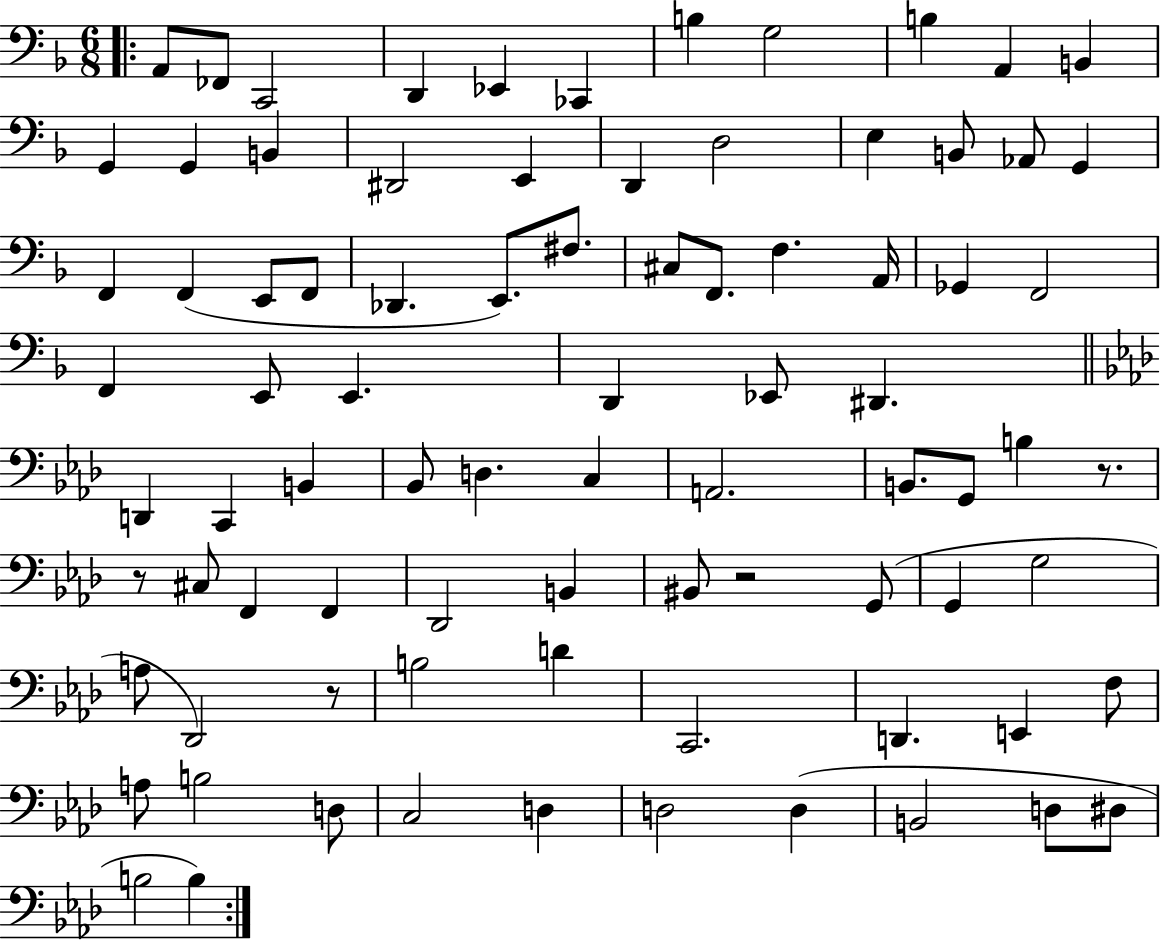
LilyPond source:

{
  \clef bass
  \numericTimeSignature
  \time 6/8
  \key f \major
  \repeat volta 2 { \bar ".|:" a,8 fes,8 c,2 | d,4 ees,4 ces,4 | b4 g2 | b4 a,4 b,4 | \break g,4 g,4 b,4 | dis,2 e,4 | d,4 d2 | e4 b,8 aes,8 g,4 | \break f,4 f,4( e,8 f,8 | des,4. e,8.) fis8. | cis8 f,8. f4. a,16 | ges,4 f,2 | \break f,4 e,8 e,4. | d,4 ees,8 dis,4. | \bar "||" \break \key f \minor d,4 c,4 b,4 | bes,8 d4. c4 | a,2. | b,8. g,8 b4 r8. | \break r8 cis8 f,4 f,4 | des,2 b,4 | bis,8 r2 g,8( | g,4 g2 | \break a8 des,2) r8 | b2 d'4 | c,2. | d,4. e,4 f8 | \break a8 b2 d8 | c2 d4 | d2 d4( | b,2 d8 dis8 | \break b2 b4) | }
}